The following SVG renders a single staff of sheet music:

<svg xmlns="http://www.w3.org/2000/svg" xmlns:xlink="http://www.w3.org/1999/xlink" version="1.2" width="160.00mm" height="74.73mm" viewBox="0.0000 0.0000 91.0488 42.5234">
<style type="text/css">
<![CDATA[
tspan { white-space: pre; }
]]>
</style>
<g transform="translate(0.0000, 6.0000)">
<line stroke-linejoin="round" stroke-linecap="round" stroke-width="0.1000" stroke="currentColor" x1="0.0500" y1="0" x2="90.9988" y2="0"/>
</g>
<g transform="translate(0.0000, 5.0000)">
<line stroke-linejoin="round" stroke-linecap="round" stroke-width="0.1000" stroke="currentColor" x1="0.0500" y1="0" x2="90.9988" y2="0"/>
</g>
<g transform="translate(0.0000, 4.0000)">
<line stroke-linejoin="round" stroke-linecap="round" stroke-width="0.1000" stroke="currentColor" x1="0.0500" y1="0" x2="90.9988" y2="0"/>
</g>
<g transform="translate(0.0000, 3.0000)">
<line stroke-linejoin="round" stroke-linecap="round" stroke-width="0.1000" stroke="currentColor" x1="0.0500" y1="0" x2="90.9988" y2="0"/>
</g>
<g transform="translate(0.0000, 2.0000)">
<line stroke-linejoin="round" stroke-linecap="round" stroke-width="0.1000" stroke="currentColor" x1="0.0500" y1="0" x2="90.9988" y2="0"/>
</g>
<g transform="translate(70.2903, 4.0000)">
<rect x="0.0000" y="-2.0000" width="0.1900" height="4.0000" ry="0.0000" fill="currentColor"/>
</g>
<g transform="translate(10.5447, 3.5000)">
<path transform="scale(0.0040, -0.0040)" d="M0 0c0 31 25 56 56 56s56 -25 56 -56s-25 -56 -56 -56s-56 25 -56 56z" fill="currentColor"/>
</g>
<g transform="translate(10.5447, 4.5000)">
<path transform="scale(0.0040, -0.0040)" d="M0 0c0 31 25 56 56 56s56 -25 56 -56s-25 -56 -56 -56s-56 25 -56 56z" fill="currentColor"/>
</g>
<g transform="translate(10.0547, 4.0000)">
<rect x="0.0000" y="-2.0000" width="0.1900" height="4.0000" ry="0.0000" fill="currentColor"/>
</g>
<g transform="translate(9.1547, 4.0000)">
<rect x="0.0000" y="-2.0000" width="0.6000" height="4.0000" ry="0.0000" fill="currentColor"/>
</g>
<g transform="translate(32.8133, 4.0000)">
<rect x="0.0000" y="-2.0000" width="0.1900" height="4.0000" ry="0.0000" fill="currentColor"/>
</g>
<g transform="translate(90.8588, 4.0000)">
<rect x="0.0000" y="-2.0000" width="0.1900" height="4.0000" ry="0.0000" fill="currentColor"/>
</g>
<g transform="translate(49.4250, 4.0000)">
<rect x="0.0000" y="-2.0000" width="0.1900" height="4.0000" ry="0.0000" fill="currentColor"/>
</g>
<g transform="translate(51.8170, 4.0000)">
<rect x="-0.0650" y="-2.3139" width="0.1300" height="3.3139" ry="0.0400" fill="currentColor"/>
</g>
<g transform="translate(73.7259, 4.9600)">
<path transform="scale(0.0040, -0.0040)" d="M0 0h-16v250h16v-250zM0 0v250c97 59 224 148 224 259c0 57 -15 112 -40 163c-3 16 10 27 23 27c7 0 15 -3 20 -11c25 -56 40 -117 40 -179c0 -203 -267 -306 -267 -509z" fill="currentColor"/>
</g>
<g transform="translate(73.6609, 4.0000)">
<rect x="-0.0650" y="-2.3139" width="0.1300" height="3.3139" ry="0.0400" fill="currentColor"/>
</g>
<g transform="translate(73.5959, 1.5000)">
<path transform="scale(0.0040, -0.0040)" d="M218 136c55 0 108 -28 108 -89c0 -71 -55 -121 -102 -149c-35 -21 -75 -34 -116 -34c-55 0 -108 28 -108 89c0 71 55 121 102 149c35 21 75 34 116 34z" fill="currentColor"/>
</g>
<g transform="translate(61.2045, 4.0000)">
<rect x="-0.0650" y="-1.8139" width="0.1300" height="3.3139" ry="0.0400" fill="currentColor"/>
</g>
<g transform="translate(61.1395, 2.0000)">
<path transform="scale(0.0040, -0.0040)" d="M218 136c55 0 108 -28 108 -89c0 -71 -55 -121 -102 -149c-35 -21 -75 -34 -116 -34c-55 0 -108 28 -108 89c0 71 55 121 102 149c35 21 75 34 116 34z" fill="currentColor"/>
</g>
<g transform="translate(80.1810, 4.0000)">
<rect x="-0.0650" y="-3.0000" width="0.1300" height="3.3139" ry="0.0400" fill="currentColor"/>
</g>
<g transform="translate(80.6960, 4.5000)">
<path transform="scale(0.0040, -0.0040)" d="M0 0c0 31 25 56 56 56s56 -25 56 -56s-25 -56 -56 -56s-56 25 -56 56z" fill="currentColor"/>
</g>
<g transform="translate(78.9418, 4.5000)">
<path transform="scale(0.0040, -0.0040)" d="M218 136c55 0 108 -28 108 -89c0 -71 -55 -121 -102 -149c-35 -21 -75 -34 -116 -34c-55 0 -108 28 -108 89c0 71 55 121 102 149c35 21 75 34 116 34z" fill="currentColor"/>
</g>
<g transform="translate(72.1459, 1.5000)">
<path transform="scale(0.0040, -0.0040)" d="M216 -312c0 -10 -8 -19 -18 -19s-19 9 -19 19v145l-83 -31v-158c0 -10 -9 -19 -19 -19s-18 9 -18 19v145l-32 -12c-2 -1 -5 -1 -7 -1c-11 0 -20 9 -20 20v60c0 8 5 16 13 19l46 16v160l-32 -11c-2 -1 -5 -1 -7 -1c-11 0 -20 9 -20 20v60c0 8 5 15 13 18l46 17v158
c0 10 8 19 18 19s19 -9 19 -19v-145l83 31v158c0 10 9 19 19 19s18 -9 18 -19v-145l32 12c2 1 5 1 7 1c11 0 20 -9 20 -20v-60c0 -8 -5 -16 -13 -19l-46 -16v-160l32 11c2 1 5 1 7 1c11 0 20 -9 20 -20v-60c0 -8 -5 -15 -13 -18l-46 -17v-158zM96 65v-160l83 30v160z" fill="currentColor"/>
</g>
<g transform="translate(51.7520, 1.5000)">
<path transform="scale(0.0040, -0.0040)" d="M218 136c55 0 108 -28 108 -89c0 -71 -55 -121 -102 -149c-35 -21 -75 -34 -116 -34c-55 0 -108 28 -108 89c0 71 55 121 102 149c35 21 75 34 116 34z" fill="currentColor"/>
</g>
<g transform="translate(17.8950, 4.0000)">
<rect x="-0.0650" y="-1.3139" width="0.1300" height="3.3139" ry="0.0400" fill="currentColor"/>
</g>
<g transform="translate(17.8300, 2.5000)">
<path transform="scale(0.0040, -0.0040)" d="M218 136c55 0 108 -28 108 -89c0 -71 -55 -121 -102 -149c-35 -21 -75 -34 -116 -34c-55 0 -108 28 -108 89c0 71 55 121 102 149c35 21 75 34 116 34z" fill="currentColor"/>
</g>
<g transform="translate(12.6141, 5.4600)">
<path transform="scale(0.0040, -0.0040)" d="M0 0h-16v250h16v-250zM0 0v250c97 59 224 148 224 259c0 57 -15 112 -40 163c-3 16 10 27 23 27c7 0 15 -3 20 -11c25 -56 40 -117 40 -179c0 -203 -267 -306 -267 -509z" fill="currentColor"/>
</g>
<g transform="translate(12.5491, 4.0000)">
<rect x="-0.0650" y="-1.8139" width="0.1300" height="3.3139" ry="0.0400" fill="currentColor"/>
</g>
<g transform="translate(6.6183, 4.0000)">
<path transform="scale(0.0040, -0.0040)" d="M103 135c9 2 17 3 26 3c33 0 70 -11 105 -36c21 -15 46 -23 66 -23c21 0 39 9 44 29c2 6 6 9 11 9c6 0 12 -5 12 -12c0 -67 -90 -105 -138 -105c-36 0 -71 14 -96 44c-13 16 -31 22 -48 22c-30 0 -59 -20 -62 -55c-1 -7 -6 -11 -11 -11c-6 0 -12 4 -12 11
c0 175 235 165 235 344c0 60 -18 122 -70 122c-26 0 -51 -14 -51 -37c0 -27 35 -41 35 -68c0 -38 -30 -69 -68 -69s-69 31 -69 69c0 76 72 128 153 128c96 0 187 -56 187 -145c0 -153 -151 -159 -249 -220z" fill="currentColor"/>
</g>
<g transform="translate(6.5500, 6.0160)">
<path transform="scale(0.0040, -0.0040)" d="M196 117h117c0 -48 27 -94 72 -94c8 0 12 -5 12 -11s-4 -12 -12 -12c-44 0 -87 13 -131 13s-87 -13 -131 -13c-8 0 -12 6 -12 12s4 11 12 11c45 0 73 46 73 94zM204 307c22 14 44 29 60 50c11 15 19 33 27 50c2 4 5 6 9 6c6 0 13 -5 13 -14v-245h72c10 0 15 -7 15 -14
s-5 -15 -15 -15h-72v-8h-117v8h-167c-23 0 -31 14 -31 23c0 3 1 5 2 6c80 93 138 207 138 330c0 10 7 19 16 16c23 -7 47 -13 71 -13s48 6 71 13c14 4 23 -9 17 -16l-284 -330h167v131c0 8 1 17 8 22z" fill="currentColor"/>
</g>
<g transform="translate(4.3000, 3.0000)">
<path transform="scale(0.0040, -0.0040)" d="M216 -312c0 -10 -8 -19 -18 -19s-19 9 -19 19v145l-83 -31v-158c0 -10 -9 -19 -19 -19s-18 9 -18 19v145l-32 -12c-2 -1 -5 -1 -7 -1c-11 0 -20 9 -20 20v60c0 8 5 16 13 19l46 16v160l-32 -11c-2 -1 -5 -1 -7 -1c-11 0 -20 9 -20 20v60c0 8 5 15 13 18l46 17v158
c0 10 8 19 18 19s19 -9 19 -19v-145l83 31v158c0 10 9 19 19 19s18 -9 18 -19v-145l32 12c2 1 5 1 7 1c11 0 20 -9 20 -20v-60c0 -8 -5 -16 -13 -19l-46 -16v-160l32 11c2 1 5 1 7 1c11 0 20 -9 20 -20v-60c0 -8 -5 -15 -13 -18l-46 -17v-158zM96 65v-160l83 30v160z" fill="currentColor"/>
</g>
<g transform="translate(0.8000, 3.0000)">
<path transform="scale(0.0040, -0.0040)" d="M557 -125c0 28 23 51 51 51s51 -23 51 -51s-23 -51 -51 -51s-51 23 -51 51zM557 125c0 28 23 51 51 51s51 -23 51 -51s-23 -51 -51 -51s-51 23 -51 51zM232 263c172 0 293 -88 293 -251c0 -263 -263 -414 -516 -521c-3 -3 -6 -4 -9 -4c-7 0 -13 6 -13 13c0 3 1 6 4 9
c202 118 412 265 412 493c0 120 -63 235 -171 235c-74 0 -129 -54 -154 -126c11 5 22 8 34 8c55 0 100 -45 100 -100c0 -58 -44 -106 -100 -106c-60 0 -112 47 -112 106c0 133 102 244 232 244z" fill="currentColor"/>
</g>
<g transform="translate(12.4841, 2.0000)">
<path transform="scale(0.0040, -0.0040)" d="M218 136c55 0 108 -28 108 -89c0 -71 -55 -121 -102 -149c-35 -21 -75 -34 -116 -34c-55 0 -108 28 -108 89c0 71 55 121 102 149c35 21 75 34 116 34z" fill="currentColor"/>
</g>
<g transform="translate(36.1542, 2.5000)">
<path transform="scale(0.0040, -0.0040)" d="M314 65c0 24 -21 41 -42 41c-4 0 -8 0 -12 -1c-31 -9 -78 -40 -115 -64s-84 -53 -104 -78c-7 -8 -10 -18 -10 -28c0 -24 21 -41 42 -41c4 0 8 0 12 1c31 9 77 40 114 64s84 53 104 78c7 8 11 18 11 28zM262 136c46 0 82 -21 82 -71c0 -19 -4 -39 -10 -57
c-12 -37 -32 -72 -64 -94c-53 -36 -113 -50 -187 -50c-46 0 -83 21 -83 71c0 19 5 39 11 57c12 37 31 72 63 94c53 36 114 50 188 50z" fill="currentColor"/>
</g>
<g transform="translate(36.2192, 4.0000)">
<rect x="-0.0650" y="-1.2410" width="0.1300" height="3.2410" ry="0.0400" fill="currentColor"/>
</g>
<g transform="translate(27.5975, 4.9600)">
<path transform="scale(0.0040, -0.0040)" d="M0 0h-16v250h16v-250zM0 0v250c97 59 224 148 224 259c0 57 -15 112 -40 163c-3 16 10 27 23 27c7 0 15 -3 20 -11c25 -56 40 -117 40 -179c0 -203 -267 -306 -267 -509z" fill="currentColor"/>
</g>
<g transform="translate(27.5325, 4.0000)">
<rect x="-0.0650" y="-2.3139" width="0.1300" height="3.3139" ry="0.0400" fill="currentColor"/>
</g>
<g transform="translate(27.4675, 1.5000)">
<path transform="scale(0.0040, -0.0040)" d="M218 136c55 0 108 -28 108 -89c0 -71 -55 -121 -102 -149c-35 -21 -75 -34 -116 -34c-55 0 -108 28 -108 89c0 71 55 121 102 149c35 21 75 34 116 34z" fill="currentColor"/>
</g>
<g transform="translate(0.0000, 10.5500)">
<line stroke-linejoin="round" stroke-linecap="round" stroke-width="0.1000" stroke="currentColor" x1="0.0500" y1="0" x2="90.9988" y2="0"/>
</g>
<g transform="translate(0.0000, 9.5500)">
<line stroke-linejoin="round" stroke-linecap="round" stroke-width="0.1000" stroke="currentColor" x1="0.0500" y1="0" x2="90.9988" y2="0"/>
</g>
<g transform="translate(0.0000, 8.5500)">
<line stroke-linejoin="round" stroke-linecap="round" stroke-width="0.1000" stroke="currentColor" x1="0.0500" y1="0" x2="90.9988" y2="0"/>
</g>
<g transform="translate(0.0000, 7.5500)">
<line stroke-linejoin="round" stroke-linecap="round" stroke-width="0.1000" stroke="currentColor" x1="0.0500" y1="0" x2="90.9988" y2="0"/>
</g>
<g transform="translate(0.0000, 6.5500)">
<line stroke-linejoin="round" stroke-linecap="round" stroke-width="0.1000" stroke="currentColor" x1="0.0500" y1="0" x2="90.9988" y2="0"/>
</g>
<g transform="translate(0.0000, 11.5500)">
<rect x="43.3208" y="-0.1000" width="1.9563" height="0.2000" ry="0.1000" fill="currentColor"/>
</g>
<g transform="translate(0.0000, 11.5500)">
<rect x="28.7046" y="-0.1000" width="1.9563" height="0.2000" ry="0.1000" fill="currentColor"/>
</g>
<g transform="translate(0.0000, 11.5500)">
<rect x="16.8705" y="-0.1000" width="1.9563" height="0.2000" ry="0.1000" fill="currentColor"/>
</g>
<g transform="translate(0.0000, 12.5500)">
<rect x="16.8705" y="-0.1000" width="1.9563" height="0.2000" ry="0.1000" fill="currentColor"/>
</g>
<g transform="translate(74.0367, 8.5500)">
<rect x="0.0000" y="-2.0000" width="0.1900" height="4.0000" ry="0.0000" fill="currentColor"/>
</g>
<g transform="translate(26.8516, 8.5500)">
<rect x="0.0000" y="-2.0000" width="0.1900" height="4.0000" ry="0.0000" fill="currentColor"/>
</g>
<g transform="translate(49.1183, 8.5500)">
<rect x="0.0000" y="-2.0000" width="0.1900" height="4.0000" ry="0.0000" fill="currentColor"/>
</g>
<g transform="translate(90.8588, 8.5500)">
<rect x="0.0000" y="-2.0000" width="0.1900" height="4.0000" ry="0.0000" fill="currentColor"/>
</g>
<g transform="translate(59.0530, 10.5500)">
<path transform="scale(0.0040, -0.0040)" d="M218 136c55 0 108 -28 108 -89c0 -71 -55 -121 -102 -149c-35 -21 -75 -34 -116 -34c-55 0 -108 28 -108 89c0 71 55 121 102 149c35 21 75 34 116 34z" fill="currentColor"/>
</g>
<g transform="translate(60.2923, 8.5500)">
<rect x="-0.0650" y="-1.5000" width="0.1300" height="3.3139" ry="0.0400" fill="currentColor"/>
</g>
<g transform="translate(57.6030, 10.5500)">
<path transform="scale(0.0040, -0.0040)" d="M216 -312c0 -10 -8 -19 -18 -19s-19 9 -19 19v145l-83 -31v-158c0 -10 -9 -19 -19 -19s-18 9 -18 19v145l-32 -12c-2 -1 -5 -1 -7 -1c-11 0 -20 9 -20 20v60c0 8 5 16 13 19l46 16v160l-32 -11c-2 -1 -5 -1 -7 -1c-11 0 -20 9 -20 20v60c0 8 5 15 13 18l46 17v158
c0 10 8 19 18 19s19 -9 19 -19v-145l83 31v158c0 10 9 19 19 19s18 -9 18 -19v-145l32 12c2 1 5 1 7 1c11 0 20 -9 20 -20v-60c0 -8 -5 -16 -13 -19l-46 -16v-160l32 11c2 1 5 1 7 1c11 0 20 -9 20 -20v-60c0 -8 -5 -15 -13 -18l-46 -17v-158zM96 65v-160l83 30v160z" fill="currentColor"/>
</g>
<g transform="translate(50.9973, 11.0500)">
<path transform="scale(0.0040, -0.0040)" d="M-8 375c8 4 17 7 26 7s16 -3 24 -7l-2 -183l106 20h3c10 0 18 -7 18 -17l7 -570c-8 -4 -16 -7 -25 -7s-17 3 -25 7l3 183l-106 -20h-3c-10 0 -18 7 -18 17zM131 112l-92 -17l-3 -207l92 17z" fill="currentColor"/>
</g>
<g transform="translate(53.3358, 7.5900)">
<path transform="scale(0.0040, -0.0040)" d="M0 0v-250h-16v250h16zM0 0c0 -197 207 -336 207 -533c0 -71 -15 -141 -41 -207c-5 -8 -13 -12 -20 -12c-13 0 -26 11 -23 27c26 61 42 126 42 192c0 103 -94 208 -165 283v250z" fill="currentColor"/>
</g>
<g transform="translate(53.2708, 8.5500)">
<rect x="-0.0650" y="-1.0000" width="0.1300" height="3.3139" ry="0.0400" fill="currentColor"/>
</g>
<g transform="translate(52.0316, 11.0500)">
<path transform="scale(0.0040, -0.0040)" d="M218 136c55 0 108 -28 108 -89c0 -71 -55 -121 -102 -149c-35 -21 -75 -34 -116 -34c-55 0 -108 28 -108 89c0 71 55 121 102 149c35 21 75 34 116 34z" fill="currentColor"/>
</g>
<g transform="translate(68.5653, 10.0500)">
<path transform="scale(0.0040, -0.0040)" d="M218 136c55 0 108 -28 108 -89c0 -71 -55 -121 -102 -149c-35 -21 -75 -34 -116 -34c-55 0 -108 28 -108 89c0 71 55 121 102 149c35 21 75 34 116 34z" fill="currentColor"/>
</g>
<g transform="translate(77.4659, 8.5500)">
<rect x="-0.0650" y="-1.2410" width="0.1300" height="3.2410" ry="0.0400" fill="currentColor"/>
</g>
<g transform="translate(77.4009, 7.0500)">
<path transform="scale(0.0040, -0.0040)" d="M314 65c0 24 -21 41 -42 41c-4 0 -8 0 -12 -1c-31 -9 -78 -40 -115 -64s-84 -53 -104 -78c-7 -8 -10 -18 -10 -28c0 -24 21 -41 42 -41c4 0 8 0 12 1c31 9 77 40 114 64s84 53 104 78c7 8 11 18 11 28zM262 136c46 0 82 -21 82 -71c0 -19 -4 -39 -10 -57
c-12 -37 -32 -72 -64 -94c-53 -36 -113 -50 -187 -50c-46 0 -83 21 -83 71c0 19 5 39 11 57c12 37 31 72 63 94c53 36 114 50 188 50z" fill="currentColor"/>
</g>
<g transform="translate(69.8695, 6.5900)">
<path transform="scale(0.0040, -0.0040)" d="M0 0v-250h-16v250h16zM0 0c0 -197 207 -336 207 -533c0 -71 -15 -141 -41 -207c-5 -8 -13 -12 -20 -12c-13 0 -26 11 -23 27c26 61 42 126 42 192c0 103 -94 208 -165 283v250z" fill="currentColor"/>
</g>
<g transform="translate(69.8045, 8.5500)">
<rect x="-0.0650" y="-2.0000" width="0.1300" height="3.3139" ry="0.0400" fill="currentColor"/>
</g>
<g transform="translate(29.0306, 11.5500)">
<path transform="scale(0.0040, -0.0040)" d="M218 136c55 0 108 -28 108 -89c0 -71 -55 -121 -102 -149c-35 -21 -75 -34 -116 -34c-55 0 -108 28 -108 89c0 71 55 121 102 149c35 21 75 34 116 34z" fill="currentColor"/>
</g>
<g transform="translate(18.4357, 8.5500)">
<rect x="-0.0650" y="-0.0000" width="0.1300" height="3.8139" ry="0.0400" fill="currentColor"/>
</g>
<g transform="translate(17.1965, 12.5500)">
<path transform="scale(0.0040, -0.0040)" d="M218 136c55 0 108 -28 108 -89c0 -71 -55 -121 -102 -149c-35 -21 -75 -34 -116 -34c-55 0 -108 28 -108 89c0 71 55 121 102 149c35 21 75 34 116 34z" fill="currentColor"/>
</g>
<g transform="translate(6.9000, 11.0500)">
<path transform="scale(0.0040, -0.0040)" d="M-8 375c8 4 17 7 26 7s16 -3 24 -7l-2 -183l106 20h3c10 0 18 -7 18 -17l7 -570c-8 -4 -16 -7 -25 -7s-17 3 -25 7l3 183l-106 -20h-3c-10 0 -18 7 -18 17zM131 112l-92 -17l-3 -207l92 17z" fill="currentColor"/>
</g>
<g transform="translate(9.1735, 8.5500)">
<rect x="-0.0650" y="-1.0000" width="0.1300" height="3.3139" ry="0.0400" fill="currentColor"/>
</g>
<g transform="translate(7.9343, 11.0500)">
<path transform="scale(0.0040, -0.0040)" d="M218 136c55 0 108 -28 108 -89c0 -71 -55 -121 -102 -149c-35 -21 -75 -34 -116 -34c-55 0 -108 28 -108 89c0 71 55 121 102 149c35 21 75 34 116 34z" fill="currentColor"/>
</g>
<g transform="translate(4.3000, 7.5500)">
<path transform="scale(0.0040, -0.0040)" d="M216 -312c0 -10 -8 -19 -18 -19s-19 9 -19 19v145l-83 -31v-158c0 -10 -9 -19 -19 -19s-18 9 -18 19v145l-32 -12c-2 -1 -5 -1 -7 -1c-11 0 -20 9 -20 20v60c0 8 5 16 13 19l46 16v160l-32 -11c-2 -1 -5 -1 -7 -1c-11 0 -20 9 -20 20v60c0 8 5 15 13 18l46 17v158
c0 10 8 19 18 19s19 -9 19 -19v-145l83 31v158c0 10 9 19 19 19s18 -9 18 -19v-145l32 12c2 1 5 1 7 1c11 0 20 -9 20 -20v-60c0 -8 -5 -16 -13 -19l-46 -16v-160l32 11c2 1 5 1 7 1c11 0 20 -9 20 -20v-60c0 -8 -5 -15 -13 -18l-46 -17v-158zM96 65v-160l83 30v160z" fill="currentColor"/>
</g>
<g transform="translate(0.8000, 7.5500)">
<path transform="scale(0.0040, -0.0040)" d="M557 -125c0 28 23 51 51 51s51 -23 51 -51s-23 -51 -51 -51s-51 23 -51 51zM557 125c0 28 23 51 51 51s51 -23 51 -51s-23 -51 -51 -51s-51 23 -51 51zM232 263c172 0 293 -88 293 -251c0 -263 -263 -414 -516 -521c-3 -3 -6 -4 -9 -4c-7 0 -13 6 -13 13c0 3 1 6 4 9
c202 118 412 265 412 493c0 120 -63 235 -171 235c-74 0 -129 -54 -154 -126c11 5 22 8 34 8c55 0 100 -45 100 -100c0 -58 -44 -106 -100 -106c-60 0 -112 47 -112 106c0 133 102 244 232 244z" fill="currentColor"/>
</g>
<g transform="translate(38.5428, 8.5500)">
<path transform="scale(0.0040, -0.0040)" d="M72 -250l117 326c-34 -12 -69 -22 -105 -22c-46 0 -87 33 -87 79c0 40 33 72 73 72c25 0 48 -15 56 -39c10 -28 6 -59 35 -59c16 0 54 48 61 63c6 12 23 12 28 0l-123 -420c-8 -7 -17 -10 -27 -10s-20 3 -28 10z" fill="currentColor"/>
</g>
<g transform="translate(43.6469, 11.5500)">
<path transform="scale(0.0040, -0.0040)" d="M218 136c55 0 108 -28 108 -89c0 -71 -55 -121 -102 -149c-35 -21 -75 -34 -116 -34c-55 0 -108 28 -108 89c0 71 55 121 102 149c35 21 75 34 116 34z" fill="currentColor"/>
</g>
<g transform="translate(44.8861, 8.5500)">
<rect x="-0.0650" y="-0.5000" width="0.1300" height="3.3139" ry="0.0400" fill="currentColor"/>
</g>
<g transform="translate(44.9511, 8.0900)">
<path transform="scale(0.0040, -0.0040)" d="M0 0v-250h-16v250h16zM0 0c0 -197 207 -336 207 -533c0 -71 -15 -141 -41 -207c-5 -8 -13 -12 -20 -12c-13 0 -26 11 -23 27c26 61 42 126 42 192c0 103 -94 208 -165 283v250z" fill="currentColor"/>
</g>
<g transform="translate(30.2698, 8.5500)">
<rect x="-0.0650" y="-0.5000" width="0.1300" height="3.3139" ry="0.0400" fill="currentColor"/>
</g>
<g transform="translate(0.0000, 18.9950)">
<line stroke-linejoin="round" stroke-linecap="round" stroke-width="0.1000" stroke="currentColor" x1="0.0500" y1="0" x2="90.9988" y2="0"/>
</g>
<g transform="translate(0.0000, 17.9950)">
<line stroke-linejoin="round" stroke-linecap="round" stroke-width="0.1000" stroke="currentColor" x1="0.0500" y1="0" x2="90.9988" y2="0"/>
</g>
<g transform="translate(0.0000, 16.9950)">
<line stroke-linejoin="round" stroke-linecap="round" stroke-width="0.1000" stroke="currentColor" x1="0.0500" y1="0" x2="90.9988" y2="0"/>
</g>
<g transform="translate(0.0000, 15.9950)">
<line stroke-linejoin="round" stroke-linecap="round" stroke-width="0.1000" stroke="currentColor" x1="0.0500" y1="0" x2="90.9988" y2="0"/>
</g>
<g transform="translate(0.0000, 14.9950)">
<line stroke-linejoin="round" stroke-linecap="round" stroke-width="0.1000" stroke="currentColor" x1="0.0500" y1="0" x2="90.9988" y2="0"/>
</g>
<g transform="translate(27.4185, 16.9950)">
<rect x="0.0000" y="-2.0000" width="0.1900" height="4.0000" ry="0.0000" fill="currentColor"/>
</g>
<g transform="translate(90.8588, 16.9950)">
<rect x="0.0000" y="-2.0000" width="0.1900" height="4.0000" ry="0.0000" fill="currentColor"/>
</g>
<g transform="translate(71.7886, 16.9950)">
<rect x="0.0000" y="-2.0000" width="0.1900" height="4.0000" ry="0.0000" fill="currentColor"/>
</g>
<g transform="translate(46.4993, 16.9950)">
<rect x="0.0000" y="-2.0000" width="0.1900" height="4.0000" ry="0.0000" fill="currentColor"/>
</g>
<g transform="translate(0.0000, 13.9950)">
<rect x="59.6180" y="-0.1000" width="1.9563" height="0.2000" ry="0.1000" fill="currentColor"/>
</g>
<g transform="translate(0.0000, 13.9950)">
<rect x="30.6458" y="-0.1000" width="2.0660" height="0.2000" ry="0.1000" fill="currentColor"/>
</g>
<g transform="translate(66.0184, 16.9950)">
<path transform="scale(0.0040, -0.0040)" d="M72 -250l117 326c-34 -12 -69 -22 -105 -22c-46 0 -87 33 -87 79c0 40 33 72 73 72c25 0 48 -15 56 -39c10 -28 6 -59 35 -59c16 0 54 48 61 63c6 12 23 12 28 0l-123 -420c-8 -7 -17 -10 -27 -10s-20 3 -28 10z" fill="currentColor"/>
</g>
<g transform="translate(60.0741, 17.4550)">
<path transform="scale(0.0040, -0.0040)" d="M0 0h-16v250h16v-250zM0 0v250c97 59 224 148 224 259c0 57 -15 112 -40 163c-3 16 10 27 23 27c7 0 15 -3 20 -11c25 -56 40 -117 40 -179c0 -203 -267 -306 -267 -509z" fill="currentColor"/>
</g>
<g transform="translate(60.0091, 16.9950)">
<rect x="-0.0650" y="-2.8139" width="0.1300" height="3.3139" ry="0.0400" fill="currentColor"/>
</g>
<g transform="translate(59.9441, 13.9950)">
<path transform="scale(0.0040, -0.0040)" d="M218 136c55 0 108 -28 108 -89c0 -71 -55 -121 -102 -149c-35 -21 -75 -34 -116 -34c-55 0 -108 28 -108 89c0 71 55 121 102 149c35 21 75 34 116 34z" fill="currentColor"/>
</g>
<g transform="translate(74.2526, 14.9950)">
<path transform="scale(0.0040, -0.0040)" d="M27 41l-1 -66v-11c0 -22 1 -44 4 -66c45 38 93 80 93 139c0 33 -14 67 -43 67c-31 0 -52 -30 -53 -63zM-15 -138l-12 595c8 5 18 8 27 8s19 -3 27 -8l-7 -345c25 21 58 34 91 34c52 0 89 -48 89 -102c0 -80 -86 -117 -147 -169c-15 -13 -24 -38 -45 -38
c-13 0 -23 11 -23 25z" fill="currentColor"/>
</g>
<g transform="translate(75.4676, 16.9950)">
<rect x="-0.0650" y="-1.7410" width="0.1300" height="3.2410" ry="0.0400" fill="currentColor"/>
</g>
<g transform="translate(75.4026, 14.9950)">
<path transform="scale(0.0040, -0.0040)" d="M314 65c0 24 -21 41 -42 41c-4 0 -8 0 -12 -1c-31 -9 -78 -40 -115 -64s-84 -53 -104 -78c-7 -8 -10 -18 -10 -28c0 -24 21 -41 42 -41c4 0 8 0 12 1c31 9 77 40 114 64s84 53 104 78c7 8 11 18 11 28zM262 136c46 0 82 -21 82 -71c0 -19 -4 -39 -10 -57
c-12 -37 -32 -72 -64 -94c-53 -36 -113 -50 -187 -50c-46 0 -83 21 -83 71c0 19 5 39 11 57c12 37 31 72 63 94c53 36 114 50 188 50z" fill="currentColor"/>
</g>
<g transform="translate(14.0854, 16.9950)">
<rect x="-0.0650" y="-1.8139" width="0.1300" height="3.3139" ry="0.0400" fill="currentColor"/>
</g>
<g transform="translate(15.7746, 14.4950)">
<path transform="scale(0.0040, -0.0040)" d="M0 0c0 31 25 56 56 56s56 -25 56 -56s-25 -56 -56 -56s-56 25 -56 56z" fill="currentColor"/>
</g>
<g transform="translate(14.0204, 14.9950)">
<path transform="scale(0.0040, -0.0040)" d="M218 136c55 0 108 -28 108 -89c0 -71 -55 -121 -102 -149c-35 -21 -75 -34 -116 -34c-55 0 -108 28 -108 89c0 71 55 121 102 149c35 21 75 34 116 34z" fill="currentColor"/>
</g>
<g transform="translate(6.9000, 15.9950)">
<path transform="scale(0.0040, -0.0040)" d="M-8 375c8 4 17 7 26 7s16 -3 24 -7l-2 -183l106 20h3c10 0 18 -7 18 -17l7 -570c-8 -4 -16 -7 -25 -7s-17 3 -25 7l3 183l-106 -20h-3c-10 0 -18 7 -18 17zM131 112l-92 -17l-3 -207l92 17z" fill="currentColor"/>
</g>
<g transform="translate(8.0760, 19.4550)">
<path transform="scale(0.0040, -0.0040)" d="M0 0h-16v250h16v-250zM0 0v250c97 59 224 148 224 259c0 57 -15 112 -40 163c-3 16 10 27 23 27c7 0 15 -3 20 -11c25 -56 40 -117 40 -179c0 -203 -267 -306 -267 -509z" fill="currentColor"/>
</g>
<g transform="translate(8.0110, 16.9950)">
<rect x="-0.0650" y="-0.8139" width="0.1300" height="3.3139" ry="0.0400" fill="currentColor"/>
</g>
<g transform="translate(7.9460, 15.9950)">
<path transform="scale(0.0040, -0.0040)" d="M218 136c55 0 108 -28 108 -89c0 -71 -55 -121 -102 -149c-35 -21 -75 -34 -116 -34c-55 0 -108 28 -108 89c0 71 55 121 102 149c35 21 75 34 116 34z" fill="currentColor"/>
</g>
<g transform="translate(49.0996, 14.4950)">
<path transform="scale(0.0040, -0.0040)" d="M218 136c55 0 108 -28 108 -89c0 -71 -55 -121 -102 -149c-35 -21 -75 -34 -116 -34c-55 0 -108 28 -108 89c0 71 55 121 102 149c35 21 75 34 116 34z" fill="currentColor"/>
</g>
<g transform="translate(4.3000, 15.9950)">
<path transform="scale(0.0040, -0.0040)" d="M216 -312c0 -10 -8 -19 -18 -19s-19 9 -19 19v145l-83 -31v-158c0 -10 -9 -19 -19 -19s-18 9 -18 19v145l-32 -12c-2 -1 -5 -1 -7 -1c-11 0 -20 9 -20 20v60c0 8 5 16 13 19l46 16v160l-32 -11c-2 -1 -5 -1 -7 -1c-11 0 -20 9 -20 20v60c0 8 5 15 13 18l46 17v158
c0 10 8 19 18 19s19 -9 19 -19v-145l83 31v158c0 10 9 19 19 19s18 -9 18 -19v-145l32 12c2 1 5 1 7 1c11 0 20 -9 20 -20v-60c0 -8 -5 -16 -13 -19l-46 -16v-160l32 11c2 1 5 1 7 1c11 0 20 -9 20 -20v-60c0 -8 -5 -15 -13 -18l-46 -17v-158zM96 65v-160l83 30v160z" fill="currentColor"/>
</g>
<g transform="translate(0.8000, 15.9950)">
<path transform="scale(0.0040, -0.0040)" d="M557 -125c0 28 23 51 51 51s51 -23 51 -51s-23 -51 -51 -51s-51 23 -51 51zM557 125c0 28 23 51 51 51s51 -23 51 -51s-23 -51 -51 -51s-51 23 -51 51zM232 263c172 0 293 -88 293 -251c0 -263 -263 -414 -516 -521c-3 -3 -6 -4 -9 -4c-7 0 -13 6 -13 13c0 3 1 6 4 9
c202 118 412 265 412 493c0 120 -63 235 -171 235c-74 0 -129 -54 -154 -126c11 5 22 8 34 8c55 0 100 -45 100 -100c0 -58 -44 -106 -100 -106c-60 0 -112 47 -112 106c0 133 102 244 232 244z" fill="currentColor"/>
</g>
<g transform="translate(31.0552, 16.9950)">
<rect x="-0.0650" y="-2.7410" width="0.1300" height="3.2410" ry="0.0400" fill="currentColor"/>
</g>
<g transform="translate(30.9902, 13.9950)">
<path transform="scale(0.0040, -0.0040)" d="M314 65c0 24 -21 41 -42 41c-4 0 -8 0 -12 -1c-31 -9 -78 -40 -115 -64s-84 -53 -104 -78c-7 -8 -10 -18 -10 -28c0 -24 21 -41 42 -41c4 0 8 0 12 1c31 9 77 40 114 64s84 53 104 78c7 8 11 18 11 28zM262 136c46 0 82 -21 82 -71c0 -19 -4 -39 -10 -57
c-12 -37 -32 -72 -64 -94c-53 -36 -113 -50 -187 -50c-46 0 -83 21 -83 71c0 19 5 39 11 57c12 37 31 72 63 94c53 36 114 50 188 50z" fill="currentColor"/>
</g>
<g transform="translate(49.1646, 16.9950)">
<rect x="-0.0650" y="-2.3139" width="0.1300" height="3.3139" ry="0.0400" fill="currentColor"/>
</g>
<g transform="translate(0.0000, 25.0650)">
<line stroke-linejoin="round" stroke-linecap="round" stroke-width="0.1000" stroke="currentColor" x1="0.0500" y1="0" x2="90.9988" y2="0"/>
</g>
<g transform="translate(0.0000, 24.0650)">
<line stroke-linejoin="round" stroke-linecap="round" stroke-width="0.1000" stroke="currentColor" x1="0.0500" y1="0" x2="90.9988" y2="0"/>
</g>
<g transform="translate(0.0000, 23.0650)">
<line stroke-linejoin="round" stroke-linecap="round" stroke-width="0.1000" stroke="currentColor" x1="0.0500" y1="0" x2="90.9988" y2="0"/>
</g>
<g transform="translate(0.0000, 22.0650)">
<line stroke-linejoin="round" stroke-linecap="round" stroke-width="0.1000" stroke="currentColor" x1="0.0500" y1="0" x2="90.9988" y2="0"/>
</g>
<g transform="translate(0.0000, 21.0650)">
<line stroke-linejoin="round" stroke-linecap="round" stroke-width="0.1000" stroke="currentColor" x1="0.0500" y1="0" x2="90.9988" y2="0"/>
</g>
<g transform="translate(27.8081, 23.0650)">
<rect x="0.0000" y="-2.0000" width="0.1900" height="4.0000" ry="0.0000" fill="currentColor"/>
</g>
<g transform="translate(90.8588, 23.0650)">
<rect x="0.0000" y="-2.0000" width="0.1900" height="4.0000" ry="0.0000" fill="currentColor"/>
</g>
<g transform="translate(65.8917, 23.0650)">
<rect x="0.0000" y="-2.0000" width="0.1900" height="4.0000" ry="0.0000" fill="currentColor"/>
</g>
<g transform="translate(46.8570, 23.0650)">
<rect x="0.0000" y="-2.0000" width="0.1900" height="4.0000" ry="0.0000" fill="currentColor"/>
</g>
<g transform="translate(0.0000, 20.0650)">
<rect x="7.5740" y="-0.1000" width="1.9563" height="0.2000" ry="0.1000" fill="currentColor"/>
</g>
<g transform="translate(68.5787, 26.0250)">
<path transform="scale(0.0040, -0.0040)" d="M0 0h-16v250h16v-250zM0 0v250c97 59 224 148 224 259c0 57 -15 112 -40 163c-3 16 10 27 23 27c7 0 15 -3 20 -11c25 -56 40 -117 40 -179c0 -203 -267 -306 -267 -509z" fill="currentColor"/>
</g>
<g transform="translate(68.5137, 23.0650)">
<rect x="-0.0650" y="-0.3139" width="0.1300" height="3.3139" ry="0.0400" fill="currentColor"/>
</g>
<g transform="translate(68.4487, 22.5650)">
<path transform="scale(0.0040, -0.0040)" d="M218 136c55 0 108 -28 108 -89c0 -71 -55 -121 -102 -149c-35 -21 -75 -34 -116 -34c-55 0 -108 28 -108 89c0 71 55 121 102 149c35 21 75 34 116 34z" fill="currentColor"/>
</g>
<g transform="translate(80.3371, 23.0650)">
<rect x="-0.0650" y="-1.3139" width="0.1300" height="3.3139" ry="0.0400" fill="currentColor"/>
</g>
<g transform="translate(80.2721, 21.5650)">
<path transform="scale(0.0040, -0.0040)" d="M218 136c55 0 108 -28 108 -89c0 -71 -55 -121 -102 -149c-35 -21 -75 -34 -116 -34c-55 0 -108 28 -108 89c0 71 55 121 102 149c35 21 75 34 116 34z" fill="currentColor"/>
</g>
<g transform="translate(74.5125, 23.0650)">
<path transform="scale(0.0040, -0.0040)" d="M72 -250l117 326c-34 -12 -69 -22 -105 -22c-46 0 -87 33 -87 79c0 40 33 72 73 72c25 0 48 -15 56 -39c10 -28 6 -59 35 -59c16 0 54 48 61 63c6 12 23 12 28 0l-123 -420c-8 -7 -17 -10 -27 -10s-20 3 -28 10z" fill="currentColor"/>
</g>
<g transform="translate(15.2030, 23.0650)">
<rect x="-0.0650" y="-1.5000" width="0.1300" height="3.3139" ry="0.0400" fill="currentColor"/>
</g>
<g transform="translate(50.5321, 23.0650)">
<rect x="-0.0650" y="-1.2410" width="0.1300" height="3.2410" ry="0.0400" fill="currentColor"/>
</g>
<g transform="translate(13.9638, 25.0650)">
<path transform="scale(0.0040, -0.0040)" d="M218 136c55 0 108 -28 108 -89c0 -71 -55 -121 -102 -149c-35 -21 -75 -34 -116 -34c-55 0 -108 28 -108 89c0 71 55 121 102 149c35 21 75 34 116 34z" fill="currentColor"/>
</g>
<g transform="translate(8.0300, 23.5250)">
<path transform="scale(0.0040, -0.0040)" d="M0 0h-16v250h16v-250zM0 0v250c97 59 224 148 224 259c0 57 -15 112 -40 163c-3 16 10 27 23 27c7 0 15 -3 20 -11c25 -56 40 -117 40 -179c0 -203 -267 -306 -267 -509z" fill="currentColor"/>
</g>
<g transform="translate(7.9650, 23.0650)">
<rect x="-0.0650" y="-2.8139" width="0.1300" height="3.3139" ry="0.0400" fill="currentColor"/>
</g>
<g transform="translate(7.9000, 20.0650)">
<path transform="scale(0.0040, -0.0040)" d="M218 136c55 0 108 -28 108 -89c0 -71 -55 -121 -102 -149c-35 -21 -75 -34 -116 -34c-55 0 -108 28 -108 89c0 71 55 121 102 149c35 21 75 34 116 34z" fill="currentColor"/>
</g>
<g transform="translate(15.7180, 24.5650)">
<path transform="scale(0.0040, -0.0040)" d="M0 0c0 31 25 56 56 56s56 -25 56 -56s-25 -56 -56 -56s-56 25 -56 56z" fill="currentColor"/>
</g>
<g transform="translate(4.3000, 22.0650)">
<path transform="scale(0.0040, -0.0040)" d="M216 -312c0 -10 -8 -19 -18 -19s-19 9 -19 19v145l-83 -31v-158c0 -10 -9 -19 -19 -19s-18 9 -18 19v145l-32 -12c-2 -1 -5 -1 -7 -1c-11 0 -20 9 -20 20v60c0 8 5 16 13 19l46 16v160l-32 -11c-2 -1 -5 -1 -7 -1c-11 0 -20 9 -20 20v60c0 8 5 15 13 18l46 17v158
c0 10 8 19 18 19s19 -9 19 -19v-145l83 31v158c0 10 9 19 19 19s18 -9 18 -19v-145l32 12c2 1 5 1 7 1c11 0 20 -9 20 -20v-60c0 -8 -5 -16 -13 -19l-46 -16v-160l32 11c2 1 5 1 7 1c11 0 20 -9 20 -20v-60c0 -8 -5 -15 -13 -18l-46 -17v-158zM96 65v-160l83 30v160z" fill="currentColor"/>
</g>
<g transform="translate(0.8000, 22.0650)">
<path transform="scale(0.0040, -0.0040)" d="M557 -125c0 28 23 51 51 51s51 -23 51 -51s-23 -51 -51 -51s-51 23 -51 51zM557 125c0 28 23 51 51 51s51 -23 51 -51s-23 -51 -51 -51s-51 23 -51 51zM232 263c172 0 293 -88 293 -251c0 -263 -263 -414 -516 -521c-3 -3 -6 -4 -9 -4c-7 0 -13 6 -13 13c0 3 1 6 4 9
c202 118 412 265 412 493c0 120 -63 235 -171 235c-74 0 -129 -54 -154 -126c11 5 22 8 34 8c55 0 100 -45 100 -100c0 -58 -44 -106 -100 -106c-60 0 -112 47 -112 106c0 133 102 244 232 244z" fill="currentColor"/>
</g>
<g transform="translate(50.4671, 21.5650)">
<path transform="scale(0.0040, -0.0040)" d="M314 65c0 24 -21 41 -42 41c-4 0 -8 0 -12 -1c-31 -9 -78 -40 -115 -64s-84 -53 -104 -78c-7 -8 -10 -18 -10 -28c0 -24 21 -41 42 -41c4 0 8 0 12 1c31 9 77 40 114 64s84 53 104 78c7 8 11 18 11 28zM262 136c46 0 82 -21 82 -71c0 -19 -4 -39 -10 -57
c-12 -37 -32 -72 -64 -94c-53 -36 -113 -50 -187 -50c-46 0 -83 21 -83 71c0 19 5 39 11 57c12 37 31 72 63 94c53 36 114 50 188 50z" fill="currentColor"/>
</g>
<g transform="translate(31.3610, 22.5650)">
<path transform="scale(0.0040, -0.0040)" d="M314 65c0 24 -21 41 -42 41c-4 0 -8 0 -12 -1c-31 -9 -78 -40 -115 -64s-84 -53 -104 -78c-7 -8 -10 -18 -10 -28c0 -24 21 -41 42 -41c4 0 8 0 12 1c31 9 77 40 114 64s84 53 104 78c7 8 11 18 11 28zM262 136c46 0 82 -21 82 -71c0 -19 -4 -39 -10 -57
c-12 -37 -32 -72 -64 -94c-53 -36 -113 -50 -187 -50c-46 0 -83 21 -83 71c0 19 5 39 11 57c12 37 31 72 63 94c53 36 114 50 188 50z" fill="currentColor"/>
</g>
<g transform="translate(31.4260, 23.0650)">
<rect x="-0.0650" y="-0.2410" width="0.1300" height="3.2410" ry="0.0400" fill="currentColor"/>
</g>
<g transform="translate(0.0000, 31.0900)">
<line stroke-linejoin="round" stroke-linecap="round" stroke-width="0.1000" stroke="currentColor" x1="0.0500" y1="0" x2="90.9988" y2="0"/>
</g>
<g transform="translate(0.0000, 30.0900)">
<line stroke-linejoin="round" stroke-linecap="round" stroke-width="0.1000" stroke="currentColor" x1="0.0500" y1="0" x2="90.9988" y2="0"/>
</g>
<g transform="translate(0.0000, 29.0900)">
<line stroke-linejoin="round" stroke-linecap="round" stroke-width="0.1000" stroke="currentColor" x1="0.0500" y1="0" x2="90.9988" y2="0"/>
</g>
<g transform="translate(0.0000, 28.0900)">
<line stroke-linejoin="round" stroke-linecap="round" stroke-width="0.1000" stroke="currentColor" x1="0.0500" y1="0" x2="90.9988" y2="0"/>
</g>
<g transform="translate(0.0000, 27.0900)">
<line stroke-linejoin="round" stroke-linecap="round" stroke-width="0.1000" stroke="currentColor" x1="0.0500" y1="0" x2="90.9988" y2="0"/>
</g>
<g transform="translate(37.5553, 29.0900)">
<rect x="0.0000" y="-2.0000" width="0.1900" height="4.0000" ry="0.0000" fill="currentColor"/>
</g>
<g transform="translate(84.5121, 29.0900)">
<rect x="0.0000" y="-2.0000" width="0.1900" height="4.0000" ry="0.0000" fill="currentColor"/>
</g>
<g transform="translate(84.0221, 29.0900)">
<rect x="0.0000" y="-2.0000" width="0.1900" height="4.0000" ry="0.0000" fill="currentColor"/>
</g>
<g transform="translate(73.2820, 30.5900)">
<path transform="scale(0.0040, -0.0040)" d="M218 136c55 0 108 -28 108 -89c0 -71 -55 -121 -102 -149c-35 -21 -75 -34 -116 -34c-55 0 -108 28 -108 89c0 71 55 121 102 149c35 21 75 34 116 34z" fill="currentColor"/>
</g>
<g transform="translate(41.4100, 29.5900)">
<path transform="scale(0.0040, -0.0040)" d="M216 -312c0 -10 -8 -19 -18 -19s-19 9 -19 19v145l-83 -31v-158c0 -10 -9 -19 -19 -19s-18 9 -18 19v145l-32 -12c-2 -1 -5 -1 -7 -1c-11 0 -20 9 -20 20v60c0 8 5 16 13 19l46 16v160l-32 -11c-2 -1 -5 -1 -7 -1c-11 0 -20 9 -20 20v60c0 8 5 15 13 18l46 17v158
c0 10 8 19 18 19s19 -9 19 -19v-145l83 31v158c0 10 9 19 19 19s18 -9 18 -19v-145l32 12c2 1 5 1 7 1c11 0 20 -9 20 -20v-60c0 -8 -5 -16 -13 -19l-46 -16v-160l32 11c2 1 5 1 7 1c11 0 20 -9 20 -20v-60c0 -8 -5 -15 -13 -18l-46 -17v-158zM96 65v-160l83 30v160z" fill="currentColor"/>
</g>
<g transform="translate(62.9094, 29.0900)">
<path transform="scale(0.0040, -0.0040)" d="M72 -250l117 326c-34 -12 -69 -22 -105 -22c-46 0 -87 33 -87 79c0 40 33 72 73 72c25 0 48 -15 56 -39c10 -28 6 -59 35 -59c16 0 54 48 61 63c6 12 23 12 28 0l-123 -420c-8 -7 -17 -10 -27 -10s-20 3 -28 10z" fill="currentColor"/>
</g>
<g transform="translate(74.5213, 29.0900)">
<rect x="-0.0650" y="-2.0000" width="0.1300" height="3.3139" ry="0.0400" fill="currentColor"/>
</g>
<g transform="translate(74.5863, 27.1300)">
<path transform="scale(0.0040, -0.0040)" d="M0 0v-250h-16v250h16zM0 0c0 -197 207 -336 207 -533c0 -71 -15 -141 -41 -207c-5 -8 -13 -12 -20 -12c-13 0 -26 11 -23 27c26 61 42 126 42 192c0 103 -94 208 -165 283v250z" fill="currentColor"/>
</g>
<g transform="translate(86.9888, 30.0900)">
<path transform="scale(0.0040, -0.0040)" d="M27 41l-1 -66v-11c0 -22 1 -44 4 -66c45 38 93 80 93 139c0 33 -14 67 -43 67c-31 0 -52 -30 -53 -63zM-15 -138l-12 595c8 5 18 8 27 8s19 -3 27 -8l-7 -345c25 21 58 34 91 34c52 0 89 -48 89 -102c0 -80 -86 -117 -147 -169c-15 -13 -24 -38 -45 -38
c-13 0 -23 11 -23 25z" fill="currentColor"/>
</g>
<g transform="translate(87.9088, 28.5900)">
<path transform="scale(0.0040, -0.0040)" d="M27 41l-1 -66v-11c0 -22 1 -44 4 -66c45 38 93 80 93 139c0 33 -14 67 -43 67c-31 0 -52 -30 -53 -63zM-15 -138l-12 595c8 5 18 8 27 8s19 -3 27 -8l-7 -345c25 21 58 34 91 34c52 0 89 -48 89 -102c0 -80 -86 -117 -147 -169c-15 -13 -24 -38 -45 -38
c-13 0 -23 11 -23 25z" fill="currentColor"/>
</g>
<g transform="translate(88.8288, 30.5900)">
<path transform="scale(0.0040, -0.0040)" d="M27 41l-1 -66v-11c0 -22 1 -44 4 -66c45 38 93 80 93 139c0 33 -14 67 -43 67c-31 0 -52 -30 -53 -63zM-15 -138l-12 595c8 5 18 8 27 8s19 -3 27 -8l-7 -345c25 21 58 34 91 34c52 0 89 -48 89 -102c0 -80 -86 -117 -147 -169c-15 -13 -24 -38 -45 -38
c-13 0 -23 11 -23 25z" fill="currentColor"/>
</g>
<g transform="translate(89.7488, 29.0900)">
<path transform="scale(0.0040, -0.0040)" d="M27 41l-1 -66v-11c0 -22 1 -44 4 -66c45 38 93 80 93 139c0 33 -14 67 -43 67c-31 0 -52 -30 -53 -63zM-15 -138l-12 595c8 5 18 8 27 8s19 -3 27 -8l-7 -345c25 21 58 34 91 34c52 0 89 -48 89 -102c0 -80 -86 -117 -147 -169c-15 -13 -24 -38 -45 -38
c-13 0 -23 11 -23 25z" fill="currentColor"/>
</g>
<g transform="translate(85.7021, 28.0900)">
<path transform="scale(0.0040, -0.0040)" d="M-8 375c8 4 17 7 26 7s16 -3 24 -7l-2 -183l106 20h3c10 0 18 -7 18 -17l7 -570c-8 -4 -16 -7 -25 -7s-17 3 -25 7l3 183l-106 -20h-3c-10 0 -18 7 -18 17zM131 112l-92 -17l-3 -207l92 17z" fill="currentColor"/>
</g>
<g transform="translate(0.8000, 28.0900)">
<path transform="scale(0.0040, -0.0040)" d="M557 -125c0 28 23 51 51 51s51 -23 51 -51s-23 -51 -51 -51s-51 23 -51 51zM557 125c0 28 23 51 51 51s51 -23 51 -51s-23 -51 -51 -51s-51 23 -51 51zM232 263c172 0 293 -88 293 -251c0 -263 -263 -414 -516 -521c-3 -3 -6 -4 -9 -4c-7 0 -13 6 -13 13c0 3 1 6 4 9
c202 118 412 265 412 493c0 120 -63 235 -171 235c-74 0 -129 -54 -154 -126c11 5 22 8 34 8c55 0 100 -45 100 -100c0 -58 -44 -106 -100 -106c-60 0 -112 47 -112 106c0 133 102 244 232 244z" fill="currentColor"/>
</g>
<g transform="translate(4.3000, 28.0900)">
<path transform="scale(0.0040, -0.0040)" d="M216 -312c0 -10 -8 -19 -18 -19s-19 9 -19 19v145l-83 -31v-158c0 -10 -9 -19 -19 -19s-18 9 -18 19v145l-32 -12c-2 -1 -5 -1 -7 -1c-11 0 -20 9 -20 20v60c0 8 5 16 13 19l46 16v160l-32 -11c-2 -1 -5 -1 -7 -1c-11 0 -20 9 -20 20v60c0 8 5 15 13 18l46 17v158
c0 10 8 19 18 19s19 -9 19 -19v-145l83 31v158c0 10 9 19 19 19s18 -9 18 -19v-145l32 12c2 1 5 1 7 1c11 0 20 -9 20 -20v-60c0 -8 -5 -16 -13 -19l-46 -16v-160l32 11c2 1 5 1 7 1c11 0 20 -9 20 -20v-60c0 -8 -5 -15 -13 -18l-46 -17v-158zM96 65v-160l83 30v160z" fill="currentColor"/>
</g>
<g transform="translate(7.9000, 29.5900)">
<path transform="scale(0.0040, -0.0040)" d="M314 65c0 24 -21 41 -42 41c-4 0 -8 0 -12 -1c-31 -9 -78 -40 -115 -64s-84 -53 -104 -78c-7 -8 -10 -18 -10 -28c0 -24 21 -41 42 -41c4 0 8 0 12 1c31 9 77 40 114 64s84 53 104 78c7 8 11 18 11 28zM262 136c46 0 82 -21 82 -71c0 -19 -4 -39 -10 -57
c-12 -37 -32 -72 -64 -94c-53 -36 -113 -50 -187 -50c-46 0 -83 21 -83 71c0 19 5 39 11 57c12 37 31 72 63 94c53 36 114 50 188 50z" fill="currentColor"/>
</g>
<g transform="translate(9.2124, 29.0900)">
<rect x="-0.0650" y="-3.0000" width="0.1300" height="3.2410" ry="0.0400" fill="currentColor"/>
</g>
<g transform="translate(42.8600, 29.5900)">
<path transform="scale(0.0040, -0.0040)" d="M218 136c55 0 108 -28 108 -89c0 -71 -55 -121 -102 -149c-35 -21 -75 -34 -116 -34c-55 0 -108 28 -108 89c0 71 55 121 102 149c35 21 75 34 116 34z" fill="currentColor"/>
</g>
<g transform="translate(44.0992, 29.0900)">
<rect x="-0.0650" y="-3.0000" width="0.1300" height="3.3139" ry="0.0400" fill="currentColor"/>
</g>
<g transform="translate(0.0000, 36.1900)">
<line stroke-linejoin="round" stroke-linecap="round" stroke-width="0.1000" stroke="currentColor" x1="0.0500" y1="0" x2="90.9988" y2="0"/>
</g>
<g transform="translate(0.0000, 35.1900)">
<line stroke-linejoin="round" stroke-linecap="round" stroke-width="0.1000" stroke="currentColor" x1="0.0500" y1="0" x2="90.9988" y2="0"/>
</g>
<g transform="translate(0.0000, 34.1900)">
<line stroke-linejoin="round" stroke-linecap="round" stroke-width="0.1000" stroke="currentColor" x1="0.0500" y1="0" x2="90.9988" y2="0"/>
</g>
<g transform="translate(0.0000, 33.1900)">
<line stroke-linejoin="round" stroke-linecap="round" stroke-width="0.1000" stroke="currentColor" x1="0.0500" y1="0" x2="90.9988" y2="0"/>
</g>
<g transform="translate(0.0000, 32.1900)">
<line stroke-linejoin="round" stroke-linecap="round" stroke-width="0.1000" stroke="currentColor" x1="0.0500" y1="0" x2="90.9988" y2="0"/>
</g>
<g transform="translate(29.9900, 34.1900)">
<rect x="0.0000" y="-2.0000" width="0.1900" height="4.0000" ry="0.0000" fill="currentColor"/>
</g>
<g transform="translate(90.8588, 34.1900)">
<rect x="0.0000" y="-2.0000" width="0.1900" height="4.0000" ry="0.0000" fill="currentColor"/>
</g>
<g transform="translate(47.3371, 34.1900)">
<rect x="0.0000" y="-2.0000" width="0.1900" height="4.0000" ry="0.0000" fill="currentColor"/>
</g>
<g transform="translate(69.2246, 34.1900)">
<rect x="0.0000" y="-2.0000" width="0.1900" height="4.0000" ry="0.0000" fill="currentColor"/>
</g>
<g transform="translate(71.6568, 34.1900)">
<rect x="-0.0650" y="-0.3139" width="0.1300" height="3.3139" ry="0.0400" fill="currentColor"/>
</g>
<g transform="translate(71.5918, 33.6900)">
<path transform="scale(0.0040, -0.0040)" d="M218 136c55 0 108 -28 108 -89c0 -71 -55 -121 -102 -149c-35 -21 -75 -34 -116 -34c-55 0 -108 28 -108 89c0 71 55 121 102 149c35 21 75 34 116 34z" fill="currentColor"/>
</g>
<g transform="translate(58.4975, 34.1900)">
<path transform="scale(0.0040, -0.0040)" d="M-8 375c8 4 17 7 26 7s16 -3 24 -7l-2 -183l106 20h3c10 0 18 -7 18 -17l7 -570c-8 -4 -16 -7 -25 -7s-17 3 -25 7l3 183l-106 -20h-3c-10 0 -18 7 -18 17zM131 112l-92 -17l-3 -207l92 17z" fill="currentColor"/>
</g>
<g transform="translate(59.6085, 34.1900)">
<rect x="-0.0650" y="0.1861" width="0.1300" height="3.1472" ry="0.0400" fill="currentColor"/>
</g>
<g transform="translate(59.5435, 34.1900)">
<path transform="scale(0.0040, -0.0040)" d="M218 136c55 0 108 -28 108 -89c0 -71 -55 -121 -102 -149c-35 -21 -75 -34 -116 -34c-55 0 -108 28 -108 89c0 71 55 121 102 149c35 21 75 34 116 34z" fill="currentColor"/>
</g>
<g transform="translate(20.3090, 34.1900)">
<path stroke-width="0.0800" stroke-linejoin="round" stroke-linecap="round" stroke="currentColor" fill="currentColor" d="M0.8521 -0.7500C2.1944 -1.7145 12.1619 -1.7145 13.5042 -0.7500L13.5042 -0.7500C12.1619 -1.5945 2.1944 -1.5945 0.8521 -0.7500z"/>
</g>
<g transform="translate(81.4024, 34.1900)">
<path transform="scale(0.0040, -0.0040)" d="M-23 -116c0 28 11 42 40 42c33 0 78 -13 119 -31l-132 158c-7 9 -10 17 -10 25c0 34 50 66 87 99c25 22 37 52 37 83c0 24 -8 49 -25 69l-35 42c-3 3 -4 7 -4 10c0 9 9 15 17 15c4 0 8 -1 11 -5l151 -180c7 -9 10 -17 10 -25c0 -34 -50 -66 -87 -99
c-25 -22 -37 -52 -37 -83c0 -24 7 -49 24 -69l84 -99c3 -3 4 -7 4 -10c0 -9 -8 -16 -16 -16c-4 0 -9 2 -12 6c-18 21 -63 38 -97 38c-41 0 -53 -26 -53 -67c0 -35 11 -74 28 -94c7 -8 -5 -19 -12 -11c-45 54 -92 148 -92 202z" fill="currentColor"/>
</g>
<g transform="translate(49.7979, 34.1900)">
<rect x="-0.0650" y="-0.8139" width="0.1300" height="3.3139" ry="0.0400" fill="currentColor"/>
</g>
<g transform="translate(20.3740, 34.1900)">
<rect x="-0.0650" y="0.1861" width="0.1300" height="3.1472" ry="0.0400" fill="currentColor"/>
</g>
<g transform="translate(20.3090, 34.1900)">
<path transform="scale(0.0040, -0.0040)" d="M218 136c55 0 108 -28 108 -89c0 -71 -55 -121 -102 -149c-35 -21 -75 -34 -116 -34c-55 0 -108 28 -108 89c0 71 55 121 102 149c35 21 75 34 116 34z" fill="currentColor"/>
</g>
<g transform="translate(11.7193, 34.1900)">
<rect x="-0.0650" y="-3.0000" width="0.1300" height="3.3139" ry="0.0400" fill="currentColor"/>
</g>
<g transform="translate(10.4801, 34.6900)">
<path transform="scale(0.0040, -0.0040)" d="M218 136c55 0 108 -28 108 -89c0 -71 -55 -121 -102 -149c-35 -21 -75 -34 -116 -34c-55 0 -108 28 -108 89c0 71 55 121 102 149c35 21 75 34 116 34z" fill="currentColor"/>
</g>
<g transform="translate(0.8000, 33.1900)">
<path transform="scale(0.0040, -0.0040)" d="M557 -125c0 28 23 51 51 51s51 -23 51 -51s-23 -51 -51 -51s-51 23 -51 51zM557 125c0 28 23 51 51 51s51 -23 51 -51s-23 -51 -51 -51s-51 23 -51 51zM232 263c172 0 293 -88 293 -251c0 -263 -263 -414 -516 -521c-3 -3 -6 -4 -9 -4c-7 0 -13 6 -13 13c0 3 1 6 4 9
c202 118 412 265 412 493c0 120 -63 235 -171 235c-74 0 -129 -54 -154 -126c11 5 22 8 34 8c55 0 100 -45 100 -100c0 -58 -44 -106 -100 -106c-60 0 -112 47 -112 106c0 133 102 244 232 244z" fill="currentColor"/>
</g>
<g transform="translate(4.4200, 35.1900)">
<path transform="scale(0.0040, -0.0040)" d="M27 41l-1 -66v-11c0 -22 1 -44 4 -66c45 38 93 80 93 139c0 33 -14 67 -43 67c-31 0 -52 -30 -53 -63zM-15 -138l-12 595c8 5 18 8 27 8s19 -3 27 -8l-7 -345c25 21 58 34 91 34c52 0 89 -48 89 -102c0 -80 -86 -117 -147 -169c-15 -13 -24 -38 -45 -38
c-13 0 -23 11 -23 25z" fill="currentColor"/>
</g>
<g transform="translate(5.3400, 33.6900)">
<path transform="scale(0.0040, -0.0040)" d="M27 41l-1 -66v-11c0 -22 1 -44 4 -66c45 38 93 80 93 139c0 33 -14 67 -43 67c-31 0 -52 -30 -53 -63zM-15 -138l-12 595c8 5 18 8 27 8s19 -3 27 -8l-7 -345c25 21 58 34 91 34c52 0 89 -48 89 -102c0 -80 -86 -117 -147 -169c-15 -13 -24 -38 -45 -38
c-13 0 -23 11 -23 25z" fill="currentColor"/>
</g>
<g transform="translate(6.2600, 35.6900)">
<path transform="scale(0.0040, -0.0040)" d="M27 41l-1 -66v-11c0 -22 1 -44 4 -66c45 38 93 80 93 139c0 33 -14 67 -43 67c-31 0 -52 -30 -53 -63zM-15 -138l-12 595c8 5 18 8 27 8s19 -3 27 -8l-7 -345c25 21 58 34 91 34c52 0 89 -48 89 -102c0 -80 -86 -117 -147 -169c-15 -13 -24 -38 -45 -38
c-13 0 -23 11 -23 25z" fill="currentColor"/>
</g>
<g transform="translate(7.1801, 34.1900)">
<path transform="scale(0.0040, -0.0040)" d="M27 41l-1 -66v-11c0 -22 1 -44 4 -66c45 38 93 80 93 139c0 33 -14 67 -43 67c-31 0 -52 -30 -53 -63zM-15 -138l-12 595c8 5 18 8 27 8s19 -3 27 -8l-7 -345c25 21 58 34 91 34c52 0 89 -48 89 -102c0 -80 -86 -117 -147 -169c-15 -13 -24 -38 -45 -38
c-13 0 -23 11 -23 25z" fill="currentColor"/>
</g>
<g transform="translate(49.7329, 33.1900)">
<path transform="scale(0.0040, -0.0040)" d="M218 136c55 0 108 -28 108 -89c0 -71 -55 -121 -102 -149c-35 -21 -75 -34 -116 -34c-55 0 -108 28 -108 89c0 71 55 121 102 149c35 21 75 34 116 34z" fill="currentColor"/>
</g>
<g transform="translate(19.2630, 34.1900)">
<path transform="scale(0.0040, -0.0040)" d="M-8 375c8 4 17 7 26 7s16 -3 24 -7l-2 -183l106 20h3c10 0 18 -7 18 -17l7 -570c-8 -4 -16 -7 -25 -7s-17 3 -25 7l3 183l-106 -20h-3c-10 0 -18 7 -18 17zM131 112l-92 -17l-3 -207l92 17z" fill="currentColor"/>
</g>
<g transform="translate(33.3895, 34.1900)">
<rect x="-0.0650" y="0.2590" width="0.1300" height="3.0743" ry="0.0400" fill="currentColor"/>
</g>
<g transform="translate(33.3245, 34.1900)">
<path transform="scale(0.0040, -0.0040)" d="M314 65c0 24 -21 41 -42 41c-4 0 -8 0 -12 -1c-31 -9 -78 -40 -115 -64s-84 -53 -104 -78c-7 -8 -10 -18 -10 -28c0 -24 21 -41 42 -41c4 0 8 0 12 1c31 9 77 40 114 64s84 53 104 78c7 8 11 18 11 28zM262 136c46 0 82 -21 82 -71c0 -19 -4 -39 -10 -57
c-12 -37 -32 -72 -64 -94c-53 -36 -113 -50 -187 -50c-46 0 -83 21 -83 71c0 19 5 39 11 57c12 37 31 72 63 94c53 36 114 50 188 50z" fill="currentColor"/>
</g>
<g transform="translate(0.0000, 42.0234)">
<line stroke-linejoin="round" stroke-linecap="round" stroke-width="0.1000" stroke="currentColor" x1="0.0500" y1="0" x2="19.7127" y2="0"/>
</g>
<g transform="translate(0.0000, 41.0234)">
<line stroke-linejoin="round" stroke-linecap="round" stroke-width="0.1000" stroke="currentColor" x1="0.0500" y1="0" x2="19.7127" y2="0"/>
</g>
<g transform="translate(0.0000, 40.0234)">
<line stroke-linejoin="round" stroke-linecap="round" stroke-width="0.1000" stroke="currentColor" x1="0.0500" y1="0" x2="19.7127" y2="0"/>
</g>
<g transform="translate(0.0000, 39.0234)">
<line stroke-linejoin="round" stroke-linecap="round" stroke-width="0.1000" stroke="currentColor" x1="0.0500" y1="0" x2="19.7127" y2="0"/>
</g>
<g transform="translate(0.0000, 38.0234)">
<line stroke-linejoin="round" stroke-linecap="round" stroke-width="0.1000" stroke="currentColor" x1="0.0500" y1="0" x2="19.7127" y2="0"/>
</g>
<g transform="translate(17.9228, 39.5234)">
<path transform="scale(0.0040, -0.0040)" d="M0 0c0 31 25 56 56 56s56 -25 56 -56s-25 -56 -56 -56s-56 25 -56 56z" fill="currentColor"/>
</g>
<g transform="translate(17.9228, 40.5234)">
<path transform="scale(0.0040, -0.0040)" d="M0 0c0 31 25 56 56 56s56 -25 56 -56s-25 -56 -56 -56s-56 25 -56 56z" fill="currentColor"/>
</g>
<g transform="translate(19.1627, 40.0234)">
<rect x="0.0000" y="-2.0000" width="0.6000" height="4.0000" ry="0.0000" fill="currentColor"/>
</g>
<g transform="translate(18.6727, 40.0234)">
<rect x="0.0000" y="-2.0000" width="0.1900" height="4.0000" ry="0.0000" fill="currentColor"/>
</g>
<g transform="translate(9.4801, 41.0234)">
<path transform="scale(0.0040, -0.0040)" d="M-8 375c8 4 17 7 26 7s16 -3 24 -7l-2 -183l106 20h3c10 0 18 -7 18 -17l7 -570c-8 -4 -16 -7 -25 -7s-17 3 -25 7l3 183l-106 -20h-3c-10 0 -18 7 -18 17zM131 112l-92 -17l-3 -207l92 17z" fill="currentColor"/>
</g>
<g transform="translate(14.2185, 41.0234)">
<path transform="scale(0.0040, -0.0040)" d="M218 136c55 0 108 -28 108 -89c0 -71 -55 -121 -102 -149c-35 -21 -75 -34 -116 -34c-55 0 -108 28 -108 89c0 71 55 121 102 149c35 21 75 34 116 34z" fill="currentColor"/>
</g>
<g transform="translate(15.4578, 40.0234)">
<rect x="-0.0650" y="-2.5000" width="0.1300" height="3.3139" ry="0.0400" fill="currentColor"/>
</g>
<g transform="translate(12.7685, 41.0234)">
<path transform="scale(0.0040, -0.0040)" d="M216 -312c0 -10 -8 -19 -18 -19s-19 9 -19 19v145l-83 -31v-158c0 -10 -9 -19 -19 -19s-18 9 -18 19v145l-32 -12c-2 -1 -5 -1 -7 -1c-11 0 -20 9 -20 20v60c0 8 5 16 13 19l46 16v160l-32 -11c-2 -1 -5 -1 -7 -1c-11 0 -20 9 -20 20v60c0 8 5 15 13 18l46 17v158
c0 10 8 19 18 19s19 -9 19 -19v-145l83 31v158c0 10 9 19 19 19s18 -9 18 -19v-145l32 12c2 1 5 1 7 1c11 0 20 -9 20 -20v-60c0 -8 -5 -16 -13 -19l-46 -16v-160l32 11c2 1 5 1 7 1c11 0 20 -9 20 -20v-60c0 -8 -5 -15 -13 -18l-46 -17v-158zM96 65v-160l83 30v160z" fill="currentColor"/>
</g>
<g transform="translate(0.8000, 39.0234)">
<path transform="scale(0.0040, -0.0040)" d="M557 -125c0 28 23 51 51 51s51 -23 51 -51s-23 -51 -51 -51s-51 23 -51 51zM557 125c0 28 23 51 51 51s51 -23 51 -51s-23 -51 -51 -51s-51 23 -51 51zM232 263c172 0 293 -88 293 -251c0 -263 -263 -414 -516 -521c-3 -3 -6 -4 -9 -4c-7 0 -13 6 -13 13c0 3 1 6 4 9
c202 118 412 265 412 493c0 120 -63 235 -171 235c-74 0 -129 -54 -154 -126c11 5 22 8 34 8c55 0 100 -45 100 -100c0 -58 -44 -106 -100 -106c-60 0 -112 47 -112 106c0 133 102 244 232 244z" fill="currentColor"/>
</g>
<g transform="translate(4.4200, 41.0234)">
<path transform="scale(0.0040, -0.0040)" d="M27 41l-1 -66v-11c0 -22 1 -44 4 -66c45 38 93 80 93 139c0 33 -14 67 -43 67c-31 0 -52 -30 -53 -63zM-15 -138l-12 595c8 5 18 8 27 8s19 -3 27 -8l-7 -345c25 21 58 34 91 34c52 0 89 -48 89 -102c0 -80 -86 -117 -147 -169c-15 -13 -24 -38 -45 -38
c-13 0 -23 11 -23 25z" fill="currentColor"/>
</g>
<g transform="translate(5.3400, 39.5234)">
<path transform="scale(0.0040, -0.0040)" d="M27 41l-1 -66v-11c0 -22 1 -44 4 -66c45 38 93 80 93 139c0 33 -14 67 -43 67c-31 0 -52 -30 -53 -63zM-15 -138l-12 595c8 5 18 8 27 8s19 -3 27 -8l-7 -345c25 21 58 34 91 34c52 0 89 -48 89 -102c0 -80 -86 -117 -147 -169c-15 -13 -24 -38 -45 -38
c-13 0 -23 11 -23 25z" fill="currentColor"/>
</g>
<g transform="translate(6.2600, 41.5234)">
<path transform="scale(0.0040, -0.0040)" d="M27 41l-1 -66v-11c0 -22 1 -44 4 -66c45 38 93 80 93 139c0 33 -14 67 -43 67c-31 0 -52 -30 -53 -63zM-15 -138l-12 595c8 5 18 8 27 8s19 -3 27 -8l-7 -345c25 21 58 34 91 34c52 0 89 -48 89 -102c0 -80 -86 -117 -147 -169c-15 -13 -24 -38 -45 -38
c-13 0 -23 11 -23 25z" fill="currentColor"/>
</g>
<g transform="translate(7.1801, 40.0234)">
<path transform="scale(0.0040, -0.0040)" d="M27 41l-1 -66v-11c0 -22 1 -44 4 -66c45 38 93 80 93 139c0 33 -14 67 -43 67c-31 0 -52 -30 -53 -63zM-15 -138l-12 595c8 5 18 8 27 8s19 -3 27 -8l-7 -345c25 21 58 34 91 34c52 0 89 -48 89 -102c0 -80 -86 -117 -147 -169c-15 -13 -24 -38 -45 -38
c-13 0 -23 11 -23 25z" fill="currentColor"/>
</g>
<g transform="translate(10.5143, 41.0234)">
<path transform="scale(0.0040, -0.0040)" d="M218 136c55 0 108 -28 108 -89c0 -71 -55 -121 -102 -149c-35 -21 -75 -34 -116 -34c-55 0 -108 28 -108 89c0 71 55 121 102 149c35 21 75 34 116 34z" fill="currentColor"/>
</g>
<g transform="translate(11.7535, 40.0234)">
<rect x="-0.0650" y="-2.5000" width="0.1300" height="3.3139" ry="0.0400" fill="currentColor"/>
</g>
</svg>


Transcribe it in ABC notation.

X:1
T:
M:2/4
L:1/8
K:G clef=bass
|: A, G,2 B, | G,4 | B,2 A,2 | ^B, C,3 |
=F,,2 C,,2 | E,,2 z E,, | =F,, ^G,,2 A,, | G,4 |
=F, A,3 | C4 | B,2 C z | _A,4 |
C G,,3 | E,4 | G,4 | E, z G,2 |
C,4 | ^C,2 z A,, ||
K:Ab clef=bass
C,2 =D,2- | =D,4 | F,2 =D,2 | E,2 z2 |
=B,,2 ^B,,2 :|